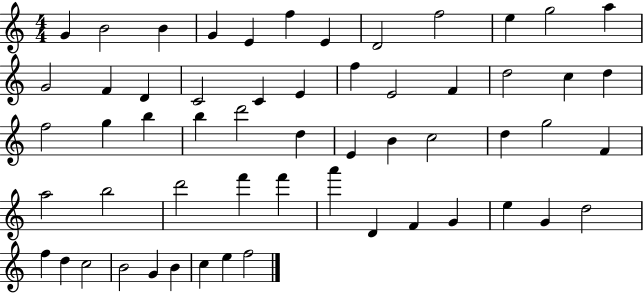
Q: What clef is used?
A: treble